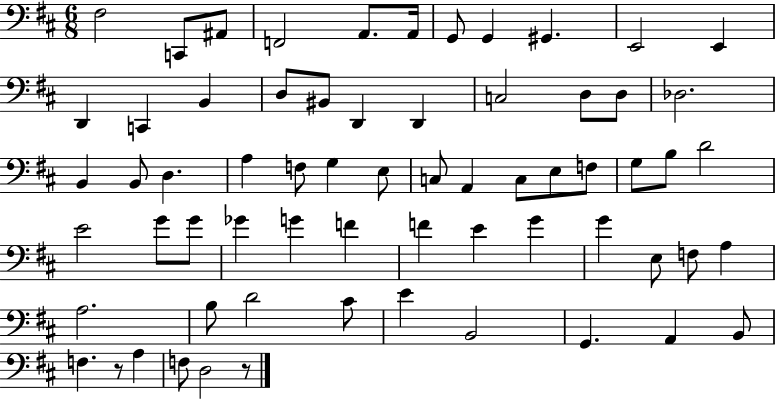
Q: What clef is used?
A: bass